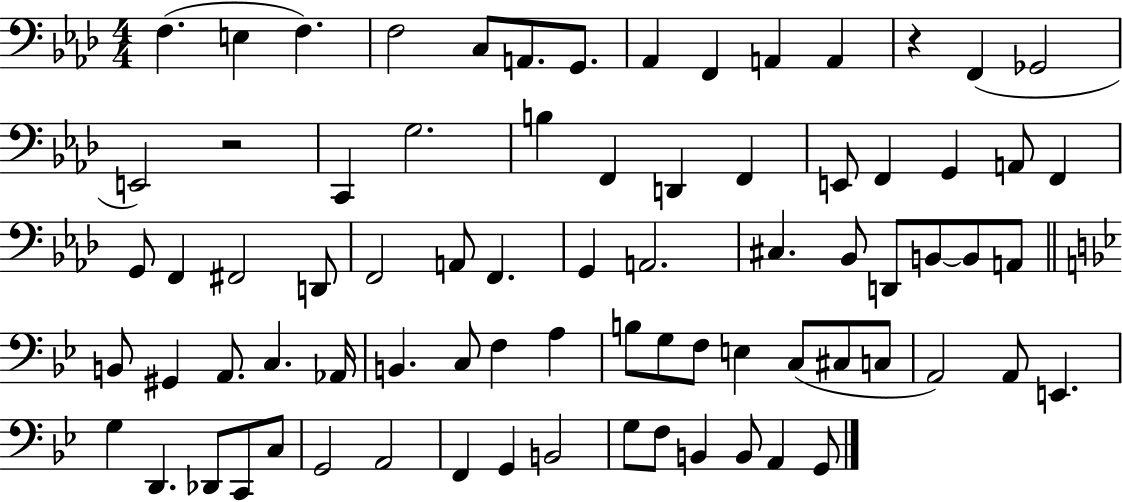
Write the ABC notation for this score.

X:1
T:
M:4/4
L:1/8
K:Ab clef=bass
(F,3 =E,2 F,3) | F,4 C, =A,,3/2 G,,3/2 | A,,2 F,,2 =A,,2 =A,,2 | z2 (F,,2 _G,,4 |
=E,,4) z4 | C,,2 G,6 | =B,2 F,,2 =D,,2 F,,2 | =E,, F,,2 G,,2 =A,, F,,2 |
G,, F,,2 ^F,,4 =D,, | F,,4 =A,, F,,3 | G,,2 =A,,6 | ^C,3 B,, =D,, =B,,- =B,, =A,, ||
K:Gm clef=bass
=B,, ^G,,2 A,,3/2 C,3 _A,,/2 | =B,,3 C, F,2 A,2 | =B, G, F, =E,2 (C, ^C, =C, | A,,4) A,, =E,,3 |
G,2 D,,3 _D,, C,, C, | G,,4 A,,4 | F,,2 G,,2 =B,,4 | G, F, =B,,2 =B,, A,,2 G,, |]